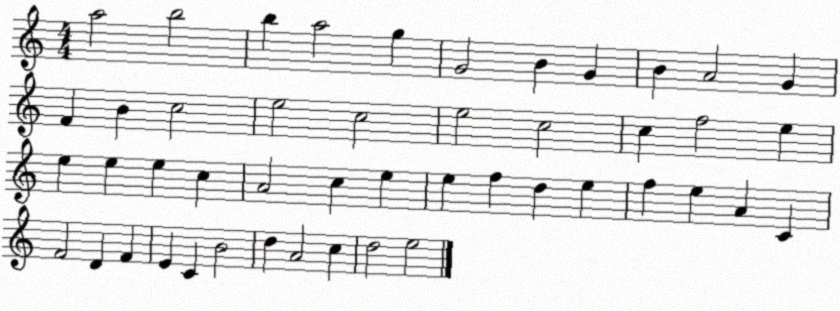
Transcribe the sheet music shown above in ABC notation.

X:1
T:
M:4/4
L:1/8
K:C
a4 b4 | b2 a4 g2 | G4 B2 G2 | B2 A4 G2 |
F2 B2 c4 | e4 c4 | e4 c4 | c2 f4 e2 |
e2 e2 e2 c2 | A4 c2 e2 | e2 f2 d2 e2 | f2 e2 A2 C2 |
F4 D2 F2 | E2 C2 B4 | d2 A4 c2 | d4 e4 |]